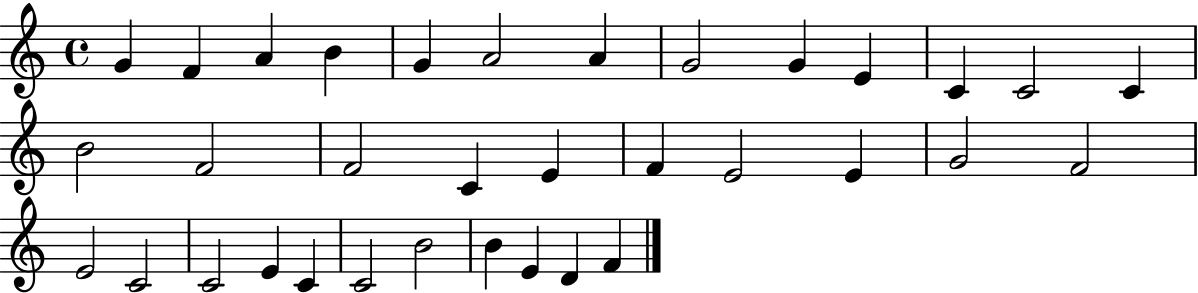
X:1
T:
M:C
L:1/8
K:C
G2 F2 A2 B2 | G2 A4 A2 | G4 G2 E2 | C2 C4 C2 |
B4 F4 | F4 C2 E2 | F2 E4 E2 | G4 F4 |
E4 C4 | C4 E2 C2 | C4 B4 | B2 E2 D2 F2 |]